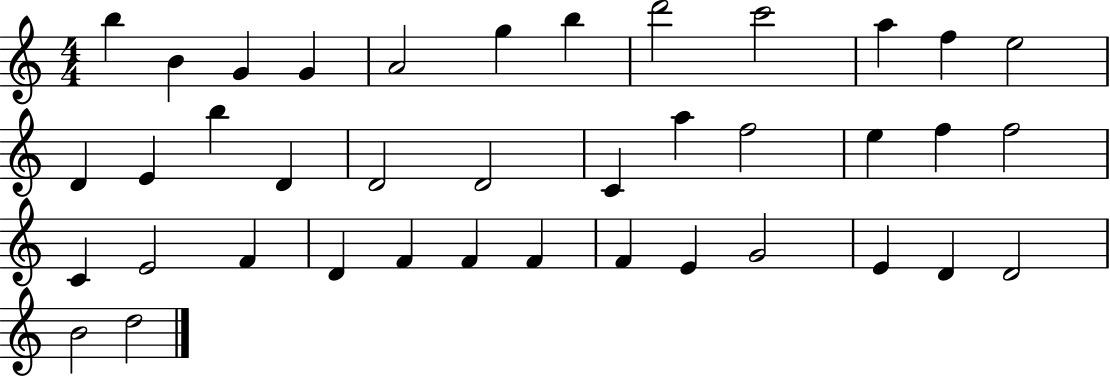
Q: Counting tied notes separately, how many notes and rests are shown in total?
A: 39